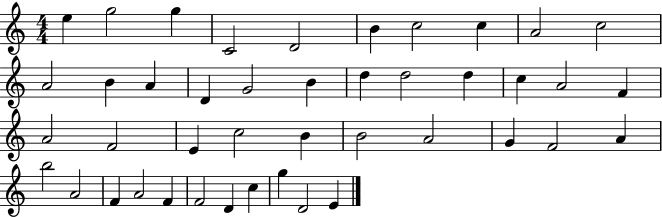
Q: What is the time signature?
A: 4/4